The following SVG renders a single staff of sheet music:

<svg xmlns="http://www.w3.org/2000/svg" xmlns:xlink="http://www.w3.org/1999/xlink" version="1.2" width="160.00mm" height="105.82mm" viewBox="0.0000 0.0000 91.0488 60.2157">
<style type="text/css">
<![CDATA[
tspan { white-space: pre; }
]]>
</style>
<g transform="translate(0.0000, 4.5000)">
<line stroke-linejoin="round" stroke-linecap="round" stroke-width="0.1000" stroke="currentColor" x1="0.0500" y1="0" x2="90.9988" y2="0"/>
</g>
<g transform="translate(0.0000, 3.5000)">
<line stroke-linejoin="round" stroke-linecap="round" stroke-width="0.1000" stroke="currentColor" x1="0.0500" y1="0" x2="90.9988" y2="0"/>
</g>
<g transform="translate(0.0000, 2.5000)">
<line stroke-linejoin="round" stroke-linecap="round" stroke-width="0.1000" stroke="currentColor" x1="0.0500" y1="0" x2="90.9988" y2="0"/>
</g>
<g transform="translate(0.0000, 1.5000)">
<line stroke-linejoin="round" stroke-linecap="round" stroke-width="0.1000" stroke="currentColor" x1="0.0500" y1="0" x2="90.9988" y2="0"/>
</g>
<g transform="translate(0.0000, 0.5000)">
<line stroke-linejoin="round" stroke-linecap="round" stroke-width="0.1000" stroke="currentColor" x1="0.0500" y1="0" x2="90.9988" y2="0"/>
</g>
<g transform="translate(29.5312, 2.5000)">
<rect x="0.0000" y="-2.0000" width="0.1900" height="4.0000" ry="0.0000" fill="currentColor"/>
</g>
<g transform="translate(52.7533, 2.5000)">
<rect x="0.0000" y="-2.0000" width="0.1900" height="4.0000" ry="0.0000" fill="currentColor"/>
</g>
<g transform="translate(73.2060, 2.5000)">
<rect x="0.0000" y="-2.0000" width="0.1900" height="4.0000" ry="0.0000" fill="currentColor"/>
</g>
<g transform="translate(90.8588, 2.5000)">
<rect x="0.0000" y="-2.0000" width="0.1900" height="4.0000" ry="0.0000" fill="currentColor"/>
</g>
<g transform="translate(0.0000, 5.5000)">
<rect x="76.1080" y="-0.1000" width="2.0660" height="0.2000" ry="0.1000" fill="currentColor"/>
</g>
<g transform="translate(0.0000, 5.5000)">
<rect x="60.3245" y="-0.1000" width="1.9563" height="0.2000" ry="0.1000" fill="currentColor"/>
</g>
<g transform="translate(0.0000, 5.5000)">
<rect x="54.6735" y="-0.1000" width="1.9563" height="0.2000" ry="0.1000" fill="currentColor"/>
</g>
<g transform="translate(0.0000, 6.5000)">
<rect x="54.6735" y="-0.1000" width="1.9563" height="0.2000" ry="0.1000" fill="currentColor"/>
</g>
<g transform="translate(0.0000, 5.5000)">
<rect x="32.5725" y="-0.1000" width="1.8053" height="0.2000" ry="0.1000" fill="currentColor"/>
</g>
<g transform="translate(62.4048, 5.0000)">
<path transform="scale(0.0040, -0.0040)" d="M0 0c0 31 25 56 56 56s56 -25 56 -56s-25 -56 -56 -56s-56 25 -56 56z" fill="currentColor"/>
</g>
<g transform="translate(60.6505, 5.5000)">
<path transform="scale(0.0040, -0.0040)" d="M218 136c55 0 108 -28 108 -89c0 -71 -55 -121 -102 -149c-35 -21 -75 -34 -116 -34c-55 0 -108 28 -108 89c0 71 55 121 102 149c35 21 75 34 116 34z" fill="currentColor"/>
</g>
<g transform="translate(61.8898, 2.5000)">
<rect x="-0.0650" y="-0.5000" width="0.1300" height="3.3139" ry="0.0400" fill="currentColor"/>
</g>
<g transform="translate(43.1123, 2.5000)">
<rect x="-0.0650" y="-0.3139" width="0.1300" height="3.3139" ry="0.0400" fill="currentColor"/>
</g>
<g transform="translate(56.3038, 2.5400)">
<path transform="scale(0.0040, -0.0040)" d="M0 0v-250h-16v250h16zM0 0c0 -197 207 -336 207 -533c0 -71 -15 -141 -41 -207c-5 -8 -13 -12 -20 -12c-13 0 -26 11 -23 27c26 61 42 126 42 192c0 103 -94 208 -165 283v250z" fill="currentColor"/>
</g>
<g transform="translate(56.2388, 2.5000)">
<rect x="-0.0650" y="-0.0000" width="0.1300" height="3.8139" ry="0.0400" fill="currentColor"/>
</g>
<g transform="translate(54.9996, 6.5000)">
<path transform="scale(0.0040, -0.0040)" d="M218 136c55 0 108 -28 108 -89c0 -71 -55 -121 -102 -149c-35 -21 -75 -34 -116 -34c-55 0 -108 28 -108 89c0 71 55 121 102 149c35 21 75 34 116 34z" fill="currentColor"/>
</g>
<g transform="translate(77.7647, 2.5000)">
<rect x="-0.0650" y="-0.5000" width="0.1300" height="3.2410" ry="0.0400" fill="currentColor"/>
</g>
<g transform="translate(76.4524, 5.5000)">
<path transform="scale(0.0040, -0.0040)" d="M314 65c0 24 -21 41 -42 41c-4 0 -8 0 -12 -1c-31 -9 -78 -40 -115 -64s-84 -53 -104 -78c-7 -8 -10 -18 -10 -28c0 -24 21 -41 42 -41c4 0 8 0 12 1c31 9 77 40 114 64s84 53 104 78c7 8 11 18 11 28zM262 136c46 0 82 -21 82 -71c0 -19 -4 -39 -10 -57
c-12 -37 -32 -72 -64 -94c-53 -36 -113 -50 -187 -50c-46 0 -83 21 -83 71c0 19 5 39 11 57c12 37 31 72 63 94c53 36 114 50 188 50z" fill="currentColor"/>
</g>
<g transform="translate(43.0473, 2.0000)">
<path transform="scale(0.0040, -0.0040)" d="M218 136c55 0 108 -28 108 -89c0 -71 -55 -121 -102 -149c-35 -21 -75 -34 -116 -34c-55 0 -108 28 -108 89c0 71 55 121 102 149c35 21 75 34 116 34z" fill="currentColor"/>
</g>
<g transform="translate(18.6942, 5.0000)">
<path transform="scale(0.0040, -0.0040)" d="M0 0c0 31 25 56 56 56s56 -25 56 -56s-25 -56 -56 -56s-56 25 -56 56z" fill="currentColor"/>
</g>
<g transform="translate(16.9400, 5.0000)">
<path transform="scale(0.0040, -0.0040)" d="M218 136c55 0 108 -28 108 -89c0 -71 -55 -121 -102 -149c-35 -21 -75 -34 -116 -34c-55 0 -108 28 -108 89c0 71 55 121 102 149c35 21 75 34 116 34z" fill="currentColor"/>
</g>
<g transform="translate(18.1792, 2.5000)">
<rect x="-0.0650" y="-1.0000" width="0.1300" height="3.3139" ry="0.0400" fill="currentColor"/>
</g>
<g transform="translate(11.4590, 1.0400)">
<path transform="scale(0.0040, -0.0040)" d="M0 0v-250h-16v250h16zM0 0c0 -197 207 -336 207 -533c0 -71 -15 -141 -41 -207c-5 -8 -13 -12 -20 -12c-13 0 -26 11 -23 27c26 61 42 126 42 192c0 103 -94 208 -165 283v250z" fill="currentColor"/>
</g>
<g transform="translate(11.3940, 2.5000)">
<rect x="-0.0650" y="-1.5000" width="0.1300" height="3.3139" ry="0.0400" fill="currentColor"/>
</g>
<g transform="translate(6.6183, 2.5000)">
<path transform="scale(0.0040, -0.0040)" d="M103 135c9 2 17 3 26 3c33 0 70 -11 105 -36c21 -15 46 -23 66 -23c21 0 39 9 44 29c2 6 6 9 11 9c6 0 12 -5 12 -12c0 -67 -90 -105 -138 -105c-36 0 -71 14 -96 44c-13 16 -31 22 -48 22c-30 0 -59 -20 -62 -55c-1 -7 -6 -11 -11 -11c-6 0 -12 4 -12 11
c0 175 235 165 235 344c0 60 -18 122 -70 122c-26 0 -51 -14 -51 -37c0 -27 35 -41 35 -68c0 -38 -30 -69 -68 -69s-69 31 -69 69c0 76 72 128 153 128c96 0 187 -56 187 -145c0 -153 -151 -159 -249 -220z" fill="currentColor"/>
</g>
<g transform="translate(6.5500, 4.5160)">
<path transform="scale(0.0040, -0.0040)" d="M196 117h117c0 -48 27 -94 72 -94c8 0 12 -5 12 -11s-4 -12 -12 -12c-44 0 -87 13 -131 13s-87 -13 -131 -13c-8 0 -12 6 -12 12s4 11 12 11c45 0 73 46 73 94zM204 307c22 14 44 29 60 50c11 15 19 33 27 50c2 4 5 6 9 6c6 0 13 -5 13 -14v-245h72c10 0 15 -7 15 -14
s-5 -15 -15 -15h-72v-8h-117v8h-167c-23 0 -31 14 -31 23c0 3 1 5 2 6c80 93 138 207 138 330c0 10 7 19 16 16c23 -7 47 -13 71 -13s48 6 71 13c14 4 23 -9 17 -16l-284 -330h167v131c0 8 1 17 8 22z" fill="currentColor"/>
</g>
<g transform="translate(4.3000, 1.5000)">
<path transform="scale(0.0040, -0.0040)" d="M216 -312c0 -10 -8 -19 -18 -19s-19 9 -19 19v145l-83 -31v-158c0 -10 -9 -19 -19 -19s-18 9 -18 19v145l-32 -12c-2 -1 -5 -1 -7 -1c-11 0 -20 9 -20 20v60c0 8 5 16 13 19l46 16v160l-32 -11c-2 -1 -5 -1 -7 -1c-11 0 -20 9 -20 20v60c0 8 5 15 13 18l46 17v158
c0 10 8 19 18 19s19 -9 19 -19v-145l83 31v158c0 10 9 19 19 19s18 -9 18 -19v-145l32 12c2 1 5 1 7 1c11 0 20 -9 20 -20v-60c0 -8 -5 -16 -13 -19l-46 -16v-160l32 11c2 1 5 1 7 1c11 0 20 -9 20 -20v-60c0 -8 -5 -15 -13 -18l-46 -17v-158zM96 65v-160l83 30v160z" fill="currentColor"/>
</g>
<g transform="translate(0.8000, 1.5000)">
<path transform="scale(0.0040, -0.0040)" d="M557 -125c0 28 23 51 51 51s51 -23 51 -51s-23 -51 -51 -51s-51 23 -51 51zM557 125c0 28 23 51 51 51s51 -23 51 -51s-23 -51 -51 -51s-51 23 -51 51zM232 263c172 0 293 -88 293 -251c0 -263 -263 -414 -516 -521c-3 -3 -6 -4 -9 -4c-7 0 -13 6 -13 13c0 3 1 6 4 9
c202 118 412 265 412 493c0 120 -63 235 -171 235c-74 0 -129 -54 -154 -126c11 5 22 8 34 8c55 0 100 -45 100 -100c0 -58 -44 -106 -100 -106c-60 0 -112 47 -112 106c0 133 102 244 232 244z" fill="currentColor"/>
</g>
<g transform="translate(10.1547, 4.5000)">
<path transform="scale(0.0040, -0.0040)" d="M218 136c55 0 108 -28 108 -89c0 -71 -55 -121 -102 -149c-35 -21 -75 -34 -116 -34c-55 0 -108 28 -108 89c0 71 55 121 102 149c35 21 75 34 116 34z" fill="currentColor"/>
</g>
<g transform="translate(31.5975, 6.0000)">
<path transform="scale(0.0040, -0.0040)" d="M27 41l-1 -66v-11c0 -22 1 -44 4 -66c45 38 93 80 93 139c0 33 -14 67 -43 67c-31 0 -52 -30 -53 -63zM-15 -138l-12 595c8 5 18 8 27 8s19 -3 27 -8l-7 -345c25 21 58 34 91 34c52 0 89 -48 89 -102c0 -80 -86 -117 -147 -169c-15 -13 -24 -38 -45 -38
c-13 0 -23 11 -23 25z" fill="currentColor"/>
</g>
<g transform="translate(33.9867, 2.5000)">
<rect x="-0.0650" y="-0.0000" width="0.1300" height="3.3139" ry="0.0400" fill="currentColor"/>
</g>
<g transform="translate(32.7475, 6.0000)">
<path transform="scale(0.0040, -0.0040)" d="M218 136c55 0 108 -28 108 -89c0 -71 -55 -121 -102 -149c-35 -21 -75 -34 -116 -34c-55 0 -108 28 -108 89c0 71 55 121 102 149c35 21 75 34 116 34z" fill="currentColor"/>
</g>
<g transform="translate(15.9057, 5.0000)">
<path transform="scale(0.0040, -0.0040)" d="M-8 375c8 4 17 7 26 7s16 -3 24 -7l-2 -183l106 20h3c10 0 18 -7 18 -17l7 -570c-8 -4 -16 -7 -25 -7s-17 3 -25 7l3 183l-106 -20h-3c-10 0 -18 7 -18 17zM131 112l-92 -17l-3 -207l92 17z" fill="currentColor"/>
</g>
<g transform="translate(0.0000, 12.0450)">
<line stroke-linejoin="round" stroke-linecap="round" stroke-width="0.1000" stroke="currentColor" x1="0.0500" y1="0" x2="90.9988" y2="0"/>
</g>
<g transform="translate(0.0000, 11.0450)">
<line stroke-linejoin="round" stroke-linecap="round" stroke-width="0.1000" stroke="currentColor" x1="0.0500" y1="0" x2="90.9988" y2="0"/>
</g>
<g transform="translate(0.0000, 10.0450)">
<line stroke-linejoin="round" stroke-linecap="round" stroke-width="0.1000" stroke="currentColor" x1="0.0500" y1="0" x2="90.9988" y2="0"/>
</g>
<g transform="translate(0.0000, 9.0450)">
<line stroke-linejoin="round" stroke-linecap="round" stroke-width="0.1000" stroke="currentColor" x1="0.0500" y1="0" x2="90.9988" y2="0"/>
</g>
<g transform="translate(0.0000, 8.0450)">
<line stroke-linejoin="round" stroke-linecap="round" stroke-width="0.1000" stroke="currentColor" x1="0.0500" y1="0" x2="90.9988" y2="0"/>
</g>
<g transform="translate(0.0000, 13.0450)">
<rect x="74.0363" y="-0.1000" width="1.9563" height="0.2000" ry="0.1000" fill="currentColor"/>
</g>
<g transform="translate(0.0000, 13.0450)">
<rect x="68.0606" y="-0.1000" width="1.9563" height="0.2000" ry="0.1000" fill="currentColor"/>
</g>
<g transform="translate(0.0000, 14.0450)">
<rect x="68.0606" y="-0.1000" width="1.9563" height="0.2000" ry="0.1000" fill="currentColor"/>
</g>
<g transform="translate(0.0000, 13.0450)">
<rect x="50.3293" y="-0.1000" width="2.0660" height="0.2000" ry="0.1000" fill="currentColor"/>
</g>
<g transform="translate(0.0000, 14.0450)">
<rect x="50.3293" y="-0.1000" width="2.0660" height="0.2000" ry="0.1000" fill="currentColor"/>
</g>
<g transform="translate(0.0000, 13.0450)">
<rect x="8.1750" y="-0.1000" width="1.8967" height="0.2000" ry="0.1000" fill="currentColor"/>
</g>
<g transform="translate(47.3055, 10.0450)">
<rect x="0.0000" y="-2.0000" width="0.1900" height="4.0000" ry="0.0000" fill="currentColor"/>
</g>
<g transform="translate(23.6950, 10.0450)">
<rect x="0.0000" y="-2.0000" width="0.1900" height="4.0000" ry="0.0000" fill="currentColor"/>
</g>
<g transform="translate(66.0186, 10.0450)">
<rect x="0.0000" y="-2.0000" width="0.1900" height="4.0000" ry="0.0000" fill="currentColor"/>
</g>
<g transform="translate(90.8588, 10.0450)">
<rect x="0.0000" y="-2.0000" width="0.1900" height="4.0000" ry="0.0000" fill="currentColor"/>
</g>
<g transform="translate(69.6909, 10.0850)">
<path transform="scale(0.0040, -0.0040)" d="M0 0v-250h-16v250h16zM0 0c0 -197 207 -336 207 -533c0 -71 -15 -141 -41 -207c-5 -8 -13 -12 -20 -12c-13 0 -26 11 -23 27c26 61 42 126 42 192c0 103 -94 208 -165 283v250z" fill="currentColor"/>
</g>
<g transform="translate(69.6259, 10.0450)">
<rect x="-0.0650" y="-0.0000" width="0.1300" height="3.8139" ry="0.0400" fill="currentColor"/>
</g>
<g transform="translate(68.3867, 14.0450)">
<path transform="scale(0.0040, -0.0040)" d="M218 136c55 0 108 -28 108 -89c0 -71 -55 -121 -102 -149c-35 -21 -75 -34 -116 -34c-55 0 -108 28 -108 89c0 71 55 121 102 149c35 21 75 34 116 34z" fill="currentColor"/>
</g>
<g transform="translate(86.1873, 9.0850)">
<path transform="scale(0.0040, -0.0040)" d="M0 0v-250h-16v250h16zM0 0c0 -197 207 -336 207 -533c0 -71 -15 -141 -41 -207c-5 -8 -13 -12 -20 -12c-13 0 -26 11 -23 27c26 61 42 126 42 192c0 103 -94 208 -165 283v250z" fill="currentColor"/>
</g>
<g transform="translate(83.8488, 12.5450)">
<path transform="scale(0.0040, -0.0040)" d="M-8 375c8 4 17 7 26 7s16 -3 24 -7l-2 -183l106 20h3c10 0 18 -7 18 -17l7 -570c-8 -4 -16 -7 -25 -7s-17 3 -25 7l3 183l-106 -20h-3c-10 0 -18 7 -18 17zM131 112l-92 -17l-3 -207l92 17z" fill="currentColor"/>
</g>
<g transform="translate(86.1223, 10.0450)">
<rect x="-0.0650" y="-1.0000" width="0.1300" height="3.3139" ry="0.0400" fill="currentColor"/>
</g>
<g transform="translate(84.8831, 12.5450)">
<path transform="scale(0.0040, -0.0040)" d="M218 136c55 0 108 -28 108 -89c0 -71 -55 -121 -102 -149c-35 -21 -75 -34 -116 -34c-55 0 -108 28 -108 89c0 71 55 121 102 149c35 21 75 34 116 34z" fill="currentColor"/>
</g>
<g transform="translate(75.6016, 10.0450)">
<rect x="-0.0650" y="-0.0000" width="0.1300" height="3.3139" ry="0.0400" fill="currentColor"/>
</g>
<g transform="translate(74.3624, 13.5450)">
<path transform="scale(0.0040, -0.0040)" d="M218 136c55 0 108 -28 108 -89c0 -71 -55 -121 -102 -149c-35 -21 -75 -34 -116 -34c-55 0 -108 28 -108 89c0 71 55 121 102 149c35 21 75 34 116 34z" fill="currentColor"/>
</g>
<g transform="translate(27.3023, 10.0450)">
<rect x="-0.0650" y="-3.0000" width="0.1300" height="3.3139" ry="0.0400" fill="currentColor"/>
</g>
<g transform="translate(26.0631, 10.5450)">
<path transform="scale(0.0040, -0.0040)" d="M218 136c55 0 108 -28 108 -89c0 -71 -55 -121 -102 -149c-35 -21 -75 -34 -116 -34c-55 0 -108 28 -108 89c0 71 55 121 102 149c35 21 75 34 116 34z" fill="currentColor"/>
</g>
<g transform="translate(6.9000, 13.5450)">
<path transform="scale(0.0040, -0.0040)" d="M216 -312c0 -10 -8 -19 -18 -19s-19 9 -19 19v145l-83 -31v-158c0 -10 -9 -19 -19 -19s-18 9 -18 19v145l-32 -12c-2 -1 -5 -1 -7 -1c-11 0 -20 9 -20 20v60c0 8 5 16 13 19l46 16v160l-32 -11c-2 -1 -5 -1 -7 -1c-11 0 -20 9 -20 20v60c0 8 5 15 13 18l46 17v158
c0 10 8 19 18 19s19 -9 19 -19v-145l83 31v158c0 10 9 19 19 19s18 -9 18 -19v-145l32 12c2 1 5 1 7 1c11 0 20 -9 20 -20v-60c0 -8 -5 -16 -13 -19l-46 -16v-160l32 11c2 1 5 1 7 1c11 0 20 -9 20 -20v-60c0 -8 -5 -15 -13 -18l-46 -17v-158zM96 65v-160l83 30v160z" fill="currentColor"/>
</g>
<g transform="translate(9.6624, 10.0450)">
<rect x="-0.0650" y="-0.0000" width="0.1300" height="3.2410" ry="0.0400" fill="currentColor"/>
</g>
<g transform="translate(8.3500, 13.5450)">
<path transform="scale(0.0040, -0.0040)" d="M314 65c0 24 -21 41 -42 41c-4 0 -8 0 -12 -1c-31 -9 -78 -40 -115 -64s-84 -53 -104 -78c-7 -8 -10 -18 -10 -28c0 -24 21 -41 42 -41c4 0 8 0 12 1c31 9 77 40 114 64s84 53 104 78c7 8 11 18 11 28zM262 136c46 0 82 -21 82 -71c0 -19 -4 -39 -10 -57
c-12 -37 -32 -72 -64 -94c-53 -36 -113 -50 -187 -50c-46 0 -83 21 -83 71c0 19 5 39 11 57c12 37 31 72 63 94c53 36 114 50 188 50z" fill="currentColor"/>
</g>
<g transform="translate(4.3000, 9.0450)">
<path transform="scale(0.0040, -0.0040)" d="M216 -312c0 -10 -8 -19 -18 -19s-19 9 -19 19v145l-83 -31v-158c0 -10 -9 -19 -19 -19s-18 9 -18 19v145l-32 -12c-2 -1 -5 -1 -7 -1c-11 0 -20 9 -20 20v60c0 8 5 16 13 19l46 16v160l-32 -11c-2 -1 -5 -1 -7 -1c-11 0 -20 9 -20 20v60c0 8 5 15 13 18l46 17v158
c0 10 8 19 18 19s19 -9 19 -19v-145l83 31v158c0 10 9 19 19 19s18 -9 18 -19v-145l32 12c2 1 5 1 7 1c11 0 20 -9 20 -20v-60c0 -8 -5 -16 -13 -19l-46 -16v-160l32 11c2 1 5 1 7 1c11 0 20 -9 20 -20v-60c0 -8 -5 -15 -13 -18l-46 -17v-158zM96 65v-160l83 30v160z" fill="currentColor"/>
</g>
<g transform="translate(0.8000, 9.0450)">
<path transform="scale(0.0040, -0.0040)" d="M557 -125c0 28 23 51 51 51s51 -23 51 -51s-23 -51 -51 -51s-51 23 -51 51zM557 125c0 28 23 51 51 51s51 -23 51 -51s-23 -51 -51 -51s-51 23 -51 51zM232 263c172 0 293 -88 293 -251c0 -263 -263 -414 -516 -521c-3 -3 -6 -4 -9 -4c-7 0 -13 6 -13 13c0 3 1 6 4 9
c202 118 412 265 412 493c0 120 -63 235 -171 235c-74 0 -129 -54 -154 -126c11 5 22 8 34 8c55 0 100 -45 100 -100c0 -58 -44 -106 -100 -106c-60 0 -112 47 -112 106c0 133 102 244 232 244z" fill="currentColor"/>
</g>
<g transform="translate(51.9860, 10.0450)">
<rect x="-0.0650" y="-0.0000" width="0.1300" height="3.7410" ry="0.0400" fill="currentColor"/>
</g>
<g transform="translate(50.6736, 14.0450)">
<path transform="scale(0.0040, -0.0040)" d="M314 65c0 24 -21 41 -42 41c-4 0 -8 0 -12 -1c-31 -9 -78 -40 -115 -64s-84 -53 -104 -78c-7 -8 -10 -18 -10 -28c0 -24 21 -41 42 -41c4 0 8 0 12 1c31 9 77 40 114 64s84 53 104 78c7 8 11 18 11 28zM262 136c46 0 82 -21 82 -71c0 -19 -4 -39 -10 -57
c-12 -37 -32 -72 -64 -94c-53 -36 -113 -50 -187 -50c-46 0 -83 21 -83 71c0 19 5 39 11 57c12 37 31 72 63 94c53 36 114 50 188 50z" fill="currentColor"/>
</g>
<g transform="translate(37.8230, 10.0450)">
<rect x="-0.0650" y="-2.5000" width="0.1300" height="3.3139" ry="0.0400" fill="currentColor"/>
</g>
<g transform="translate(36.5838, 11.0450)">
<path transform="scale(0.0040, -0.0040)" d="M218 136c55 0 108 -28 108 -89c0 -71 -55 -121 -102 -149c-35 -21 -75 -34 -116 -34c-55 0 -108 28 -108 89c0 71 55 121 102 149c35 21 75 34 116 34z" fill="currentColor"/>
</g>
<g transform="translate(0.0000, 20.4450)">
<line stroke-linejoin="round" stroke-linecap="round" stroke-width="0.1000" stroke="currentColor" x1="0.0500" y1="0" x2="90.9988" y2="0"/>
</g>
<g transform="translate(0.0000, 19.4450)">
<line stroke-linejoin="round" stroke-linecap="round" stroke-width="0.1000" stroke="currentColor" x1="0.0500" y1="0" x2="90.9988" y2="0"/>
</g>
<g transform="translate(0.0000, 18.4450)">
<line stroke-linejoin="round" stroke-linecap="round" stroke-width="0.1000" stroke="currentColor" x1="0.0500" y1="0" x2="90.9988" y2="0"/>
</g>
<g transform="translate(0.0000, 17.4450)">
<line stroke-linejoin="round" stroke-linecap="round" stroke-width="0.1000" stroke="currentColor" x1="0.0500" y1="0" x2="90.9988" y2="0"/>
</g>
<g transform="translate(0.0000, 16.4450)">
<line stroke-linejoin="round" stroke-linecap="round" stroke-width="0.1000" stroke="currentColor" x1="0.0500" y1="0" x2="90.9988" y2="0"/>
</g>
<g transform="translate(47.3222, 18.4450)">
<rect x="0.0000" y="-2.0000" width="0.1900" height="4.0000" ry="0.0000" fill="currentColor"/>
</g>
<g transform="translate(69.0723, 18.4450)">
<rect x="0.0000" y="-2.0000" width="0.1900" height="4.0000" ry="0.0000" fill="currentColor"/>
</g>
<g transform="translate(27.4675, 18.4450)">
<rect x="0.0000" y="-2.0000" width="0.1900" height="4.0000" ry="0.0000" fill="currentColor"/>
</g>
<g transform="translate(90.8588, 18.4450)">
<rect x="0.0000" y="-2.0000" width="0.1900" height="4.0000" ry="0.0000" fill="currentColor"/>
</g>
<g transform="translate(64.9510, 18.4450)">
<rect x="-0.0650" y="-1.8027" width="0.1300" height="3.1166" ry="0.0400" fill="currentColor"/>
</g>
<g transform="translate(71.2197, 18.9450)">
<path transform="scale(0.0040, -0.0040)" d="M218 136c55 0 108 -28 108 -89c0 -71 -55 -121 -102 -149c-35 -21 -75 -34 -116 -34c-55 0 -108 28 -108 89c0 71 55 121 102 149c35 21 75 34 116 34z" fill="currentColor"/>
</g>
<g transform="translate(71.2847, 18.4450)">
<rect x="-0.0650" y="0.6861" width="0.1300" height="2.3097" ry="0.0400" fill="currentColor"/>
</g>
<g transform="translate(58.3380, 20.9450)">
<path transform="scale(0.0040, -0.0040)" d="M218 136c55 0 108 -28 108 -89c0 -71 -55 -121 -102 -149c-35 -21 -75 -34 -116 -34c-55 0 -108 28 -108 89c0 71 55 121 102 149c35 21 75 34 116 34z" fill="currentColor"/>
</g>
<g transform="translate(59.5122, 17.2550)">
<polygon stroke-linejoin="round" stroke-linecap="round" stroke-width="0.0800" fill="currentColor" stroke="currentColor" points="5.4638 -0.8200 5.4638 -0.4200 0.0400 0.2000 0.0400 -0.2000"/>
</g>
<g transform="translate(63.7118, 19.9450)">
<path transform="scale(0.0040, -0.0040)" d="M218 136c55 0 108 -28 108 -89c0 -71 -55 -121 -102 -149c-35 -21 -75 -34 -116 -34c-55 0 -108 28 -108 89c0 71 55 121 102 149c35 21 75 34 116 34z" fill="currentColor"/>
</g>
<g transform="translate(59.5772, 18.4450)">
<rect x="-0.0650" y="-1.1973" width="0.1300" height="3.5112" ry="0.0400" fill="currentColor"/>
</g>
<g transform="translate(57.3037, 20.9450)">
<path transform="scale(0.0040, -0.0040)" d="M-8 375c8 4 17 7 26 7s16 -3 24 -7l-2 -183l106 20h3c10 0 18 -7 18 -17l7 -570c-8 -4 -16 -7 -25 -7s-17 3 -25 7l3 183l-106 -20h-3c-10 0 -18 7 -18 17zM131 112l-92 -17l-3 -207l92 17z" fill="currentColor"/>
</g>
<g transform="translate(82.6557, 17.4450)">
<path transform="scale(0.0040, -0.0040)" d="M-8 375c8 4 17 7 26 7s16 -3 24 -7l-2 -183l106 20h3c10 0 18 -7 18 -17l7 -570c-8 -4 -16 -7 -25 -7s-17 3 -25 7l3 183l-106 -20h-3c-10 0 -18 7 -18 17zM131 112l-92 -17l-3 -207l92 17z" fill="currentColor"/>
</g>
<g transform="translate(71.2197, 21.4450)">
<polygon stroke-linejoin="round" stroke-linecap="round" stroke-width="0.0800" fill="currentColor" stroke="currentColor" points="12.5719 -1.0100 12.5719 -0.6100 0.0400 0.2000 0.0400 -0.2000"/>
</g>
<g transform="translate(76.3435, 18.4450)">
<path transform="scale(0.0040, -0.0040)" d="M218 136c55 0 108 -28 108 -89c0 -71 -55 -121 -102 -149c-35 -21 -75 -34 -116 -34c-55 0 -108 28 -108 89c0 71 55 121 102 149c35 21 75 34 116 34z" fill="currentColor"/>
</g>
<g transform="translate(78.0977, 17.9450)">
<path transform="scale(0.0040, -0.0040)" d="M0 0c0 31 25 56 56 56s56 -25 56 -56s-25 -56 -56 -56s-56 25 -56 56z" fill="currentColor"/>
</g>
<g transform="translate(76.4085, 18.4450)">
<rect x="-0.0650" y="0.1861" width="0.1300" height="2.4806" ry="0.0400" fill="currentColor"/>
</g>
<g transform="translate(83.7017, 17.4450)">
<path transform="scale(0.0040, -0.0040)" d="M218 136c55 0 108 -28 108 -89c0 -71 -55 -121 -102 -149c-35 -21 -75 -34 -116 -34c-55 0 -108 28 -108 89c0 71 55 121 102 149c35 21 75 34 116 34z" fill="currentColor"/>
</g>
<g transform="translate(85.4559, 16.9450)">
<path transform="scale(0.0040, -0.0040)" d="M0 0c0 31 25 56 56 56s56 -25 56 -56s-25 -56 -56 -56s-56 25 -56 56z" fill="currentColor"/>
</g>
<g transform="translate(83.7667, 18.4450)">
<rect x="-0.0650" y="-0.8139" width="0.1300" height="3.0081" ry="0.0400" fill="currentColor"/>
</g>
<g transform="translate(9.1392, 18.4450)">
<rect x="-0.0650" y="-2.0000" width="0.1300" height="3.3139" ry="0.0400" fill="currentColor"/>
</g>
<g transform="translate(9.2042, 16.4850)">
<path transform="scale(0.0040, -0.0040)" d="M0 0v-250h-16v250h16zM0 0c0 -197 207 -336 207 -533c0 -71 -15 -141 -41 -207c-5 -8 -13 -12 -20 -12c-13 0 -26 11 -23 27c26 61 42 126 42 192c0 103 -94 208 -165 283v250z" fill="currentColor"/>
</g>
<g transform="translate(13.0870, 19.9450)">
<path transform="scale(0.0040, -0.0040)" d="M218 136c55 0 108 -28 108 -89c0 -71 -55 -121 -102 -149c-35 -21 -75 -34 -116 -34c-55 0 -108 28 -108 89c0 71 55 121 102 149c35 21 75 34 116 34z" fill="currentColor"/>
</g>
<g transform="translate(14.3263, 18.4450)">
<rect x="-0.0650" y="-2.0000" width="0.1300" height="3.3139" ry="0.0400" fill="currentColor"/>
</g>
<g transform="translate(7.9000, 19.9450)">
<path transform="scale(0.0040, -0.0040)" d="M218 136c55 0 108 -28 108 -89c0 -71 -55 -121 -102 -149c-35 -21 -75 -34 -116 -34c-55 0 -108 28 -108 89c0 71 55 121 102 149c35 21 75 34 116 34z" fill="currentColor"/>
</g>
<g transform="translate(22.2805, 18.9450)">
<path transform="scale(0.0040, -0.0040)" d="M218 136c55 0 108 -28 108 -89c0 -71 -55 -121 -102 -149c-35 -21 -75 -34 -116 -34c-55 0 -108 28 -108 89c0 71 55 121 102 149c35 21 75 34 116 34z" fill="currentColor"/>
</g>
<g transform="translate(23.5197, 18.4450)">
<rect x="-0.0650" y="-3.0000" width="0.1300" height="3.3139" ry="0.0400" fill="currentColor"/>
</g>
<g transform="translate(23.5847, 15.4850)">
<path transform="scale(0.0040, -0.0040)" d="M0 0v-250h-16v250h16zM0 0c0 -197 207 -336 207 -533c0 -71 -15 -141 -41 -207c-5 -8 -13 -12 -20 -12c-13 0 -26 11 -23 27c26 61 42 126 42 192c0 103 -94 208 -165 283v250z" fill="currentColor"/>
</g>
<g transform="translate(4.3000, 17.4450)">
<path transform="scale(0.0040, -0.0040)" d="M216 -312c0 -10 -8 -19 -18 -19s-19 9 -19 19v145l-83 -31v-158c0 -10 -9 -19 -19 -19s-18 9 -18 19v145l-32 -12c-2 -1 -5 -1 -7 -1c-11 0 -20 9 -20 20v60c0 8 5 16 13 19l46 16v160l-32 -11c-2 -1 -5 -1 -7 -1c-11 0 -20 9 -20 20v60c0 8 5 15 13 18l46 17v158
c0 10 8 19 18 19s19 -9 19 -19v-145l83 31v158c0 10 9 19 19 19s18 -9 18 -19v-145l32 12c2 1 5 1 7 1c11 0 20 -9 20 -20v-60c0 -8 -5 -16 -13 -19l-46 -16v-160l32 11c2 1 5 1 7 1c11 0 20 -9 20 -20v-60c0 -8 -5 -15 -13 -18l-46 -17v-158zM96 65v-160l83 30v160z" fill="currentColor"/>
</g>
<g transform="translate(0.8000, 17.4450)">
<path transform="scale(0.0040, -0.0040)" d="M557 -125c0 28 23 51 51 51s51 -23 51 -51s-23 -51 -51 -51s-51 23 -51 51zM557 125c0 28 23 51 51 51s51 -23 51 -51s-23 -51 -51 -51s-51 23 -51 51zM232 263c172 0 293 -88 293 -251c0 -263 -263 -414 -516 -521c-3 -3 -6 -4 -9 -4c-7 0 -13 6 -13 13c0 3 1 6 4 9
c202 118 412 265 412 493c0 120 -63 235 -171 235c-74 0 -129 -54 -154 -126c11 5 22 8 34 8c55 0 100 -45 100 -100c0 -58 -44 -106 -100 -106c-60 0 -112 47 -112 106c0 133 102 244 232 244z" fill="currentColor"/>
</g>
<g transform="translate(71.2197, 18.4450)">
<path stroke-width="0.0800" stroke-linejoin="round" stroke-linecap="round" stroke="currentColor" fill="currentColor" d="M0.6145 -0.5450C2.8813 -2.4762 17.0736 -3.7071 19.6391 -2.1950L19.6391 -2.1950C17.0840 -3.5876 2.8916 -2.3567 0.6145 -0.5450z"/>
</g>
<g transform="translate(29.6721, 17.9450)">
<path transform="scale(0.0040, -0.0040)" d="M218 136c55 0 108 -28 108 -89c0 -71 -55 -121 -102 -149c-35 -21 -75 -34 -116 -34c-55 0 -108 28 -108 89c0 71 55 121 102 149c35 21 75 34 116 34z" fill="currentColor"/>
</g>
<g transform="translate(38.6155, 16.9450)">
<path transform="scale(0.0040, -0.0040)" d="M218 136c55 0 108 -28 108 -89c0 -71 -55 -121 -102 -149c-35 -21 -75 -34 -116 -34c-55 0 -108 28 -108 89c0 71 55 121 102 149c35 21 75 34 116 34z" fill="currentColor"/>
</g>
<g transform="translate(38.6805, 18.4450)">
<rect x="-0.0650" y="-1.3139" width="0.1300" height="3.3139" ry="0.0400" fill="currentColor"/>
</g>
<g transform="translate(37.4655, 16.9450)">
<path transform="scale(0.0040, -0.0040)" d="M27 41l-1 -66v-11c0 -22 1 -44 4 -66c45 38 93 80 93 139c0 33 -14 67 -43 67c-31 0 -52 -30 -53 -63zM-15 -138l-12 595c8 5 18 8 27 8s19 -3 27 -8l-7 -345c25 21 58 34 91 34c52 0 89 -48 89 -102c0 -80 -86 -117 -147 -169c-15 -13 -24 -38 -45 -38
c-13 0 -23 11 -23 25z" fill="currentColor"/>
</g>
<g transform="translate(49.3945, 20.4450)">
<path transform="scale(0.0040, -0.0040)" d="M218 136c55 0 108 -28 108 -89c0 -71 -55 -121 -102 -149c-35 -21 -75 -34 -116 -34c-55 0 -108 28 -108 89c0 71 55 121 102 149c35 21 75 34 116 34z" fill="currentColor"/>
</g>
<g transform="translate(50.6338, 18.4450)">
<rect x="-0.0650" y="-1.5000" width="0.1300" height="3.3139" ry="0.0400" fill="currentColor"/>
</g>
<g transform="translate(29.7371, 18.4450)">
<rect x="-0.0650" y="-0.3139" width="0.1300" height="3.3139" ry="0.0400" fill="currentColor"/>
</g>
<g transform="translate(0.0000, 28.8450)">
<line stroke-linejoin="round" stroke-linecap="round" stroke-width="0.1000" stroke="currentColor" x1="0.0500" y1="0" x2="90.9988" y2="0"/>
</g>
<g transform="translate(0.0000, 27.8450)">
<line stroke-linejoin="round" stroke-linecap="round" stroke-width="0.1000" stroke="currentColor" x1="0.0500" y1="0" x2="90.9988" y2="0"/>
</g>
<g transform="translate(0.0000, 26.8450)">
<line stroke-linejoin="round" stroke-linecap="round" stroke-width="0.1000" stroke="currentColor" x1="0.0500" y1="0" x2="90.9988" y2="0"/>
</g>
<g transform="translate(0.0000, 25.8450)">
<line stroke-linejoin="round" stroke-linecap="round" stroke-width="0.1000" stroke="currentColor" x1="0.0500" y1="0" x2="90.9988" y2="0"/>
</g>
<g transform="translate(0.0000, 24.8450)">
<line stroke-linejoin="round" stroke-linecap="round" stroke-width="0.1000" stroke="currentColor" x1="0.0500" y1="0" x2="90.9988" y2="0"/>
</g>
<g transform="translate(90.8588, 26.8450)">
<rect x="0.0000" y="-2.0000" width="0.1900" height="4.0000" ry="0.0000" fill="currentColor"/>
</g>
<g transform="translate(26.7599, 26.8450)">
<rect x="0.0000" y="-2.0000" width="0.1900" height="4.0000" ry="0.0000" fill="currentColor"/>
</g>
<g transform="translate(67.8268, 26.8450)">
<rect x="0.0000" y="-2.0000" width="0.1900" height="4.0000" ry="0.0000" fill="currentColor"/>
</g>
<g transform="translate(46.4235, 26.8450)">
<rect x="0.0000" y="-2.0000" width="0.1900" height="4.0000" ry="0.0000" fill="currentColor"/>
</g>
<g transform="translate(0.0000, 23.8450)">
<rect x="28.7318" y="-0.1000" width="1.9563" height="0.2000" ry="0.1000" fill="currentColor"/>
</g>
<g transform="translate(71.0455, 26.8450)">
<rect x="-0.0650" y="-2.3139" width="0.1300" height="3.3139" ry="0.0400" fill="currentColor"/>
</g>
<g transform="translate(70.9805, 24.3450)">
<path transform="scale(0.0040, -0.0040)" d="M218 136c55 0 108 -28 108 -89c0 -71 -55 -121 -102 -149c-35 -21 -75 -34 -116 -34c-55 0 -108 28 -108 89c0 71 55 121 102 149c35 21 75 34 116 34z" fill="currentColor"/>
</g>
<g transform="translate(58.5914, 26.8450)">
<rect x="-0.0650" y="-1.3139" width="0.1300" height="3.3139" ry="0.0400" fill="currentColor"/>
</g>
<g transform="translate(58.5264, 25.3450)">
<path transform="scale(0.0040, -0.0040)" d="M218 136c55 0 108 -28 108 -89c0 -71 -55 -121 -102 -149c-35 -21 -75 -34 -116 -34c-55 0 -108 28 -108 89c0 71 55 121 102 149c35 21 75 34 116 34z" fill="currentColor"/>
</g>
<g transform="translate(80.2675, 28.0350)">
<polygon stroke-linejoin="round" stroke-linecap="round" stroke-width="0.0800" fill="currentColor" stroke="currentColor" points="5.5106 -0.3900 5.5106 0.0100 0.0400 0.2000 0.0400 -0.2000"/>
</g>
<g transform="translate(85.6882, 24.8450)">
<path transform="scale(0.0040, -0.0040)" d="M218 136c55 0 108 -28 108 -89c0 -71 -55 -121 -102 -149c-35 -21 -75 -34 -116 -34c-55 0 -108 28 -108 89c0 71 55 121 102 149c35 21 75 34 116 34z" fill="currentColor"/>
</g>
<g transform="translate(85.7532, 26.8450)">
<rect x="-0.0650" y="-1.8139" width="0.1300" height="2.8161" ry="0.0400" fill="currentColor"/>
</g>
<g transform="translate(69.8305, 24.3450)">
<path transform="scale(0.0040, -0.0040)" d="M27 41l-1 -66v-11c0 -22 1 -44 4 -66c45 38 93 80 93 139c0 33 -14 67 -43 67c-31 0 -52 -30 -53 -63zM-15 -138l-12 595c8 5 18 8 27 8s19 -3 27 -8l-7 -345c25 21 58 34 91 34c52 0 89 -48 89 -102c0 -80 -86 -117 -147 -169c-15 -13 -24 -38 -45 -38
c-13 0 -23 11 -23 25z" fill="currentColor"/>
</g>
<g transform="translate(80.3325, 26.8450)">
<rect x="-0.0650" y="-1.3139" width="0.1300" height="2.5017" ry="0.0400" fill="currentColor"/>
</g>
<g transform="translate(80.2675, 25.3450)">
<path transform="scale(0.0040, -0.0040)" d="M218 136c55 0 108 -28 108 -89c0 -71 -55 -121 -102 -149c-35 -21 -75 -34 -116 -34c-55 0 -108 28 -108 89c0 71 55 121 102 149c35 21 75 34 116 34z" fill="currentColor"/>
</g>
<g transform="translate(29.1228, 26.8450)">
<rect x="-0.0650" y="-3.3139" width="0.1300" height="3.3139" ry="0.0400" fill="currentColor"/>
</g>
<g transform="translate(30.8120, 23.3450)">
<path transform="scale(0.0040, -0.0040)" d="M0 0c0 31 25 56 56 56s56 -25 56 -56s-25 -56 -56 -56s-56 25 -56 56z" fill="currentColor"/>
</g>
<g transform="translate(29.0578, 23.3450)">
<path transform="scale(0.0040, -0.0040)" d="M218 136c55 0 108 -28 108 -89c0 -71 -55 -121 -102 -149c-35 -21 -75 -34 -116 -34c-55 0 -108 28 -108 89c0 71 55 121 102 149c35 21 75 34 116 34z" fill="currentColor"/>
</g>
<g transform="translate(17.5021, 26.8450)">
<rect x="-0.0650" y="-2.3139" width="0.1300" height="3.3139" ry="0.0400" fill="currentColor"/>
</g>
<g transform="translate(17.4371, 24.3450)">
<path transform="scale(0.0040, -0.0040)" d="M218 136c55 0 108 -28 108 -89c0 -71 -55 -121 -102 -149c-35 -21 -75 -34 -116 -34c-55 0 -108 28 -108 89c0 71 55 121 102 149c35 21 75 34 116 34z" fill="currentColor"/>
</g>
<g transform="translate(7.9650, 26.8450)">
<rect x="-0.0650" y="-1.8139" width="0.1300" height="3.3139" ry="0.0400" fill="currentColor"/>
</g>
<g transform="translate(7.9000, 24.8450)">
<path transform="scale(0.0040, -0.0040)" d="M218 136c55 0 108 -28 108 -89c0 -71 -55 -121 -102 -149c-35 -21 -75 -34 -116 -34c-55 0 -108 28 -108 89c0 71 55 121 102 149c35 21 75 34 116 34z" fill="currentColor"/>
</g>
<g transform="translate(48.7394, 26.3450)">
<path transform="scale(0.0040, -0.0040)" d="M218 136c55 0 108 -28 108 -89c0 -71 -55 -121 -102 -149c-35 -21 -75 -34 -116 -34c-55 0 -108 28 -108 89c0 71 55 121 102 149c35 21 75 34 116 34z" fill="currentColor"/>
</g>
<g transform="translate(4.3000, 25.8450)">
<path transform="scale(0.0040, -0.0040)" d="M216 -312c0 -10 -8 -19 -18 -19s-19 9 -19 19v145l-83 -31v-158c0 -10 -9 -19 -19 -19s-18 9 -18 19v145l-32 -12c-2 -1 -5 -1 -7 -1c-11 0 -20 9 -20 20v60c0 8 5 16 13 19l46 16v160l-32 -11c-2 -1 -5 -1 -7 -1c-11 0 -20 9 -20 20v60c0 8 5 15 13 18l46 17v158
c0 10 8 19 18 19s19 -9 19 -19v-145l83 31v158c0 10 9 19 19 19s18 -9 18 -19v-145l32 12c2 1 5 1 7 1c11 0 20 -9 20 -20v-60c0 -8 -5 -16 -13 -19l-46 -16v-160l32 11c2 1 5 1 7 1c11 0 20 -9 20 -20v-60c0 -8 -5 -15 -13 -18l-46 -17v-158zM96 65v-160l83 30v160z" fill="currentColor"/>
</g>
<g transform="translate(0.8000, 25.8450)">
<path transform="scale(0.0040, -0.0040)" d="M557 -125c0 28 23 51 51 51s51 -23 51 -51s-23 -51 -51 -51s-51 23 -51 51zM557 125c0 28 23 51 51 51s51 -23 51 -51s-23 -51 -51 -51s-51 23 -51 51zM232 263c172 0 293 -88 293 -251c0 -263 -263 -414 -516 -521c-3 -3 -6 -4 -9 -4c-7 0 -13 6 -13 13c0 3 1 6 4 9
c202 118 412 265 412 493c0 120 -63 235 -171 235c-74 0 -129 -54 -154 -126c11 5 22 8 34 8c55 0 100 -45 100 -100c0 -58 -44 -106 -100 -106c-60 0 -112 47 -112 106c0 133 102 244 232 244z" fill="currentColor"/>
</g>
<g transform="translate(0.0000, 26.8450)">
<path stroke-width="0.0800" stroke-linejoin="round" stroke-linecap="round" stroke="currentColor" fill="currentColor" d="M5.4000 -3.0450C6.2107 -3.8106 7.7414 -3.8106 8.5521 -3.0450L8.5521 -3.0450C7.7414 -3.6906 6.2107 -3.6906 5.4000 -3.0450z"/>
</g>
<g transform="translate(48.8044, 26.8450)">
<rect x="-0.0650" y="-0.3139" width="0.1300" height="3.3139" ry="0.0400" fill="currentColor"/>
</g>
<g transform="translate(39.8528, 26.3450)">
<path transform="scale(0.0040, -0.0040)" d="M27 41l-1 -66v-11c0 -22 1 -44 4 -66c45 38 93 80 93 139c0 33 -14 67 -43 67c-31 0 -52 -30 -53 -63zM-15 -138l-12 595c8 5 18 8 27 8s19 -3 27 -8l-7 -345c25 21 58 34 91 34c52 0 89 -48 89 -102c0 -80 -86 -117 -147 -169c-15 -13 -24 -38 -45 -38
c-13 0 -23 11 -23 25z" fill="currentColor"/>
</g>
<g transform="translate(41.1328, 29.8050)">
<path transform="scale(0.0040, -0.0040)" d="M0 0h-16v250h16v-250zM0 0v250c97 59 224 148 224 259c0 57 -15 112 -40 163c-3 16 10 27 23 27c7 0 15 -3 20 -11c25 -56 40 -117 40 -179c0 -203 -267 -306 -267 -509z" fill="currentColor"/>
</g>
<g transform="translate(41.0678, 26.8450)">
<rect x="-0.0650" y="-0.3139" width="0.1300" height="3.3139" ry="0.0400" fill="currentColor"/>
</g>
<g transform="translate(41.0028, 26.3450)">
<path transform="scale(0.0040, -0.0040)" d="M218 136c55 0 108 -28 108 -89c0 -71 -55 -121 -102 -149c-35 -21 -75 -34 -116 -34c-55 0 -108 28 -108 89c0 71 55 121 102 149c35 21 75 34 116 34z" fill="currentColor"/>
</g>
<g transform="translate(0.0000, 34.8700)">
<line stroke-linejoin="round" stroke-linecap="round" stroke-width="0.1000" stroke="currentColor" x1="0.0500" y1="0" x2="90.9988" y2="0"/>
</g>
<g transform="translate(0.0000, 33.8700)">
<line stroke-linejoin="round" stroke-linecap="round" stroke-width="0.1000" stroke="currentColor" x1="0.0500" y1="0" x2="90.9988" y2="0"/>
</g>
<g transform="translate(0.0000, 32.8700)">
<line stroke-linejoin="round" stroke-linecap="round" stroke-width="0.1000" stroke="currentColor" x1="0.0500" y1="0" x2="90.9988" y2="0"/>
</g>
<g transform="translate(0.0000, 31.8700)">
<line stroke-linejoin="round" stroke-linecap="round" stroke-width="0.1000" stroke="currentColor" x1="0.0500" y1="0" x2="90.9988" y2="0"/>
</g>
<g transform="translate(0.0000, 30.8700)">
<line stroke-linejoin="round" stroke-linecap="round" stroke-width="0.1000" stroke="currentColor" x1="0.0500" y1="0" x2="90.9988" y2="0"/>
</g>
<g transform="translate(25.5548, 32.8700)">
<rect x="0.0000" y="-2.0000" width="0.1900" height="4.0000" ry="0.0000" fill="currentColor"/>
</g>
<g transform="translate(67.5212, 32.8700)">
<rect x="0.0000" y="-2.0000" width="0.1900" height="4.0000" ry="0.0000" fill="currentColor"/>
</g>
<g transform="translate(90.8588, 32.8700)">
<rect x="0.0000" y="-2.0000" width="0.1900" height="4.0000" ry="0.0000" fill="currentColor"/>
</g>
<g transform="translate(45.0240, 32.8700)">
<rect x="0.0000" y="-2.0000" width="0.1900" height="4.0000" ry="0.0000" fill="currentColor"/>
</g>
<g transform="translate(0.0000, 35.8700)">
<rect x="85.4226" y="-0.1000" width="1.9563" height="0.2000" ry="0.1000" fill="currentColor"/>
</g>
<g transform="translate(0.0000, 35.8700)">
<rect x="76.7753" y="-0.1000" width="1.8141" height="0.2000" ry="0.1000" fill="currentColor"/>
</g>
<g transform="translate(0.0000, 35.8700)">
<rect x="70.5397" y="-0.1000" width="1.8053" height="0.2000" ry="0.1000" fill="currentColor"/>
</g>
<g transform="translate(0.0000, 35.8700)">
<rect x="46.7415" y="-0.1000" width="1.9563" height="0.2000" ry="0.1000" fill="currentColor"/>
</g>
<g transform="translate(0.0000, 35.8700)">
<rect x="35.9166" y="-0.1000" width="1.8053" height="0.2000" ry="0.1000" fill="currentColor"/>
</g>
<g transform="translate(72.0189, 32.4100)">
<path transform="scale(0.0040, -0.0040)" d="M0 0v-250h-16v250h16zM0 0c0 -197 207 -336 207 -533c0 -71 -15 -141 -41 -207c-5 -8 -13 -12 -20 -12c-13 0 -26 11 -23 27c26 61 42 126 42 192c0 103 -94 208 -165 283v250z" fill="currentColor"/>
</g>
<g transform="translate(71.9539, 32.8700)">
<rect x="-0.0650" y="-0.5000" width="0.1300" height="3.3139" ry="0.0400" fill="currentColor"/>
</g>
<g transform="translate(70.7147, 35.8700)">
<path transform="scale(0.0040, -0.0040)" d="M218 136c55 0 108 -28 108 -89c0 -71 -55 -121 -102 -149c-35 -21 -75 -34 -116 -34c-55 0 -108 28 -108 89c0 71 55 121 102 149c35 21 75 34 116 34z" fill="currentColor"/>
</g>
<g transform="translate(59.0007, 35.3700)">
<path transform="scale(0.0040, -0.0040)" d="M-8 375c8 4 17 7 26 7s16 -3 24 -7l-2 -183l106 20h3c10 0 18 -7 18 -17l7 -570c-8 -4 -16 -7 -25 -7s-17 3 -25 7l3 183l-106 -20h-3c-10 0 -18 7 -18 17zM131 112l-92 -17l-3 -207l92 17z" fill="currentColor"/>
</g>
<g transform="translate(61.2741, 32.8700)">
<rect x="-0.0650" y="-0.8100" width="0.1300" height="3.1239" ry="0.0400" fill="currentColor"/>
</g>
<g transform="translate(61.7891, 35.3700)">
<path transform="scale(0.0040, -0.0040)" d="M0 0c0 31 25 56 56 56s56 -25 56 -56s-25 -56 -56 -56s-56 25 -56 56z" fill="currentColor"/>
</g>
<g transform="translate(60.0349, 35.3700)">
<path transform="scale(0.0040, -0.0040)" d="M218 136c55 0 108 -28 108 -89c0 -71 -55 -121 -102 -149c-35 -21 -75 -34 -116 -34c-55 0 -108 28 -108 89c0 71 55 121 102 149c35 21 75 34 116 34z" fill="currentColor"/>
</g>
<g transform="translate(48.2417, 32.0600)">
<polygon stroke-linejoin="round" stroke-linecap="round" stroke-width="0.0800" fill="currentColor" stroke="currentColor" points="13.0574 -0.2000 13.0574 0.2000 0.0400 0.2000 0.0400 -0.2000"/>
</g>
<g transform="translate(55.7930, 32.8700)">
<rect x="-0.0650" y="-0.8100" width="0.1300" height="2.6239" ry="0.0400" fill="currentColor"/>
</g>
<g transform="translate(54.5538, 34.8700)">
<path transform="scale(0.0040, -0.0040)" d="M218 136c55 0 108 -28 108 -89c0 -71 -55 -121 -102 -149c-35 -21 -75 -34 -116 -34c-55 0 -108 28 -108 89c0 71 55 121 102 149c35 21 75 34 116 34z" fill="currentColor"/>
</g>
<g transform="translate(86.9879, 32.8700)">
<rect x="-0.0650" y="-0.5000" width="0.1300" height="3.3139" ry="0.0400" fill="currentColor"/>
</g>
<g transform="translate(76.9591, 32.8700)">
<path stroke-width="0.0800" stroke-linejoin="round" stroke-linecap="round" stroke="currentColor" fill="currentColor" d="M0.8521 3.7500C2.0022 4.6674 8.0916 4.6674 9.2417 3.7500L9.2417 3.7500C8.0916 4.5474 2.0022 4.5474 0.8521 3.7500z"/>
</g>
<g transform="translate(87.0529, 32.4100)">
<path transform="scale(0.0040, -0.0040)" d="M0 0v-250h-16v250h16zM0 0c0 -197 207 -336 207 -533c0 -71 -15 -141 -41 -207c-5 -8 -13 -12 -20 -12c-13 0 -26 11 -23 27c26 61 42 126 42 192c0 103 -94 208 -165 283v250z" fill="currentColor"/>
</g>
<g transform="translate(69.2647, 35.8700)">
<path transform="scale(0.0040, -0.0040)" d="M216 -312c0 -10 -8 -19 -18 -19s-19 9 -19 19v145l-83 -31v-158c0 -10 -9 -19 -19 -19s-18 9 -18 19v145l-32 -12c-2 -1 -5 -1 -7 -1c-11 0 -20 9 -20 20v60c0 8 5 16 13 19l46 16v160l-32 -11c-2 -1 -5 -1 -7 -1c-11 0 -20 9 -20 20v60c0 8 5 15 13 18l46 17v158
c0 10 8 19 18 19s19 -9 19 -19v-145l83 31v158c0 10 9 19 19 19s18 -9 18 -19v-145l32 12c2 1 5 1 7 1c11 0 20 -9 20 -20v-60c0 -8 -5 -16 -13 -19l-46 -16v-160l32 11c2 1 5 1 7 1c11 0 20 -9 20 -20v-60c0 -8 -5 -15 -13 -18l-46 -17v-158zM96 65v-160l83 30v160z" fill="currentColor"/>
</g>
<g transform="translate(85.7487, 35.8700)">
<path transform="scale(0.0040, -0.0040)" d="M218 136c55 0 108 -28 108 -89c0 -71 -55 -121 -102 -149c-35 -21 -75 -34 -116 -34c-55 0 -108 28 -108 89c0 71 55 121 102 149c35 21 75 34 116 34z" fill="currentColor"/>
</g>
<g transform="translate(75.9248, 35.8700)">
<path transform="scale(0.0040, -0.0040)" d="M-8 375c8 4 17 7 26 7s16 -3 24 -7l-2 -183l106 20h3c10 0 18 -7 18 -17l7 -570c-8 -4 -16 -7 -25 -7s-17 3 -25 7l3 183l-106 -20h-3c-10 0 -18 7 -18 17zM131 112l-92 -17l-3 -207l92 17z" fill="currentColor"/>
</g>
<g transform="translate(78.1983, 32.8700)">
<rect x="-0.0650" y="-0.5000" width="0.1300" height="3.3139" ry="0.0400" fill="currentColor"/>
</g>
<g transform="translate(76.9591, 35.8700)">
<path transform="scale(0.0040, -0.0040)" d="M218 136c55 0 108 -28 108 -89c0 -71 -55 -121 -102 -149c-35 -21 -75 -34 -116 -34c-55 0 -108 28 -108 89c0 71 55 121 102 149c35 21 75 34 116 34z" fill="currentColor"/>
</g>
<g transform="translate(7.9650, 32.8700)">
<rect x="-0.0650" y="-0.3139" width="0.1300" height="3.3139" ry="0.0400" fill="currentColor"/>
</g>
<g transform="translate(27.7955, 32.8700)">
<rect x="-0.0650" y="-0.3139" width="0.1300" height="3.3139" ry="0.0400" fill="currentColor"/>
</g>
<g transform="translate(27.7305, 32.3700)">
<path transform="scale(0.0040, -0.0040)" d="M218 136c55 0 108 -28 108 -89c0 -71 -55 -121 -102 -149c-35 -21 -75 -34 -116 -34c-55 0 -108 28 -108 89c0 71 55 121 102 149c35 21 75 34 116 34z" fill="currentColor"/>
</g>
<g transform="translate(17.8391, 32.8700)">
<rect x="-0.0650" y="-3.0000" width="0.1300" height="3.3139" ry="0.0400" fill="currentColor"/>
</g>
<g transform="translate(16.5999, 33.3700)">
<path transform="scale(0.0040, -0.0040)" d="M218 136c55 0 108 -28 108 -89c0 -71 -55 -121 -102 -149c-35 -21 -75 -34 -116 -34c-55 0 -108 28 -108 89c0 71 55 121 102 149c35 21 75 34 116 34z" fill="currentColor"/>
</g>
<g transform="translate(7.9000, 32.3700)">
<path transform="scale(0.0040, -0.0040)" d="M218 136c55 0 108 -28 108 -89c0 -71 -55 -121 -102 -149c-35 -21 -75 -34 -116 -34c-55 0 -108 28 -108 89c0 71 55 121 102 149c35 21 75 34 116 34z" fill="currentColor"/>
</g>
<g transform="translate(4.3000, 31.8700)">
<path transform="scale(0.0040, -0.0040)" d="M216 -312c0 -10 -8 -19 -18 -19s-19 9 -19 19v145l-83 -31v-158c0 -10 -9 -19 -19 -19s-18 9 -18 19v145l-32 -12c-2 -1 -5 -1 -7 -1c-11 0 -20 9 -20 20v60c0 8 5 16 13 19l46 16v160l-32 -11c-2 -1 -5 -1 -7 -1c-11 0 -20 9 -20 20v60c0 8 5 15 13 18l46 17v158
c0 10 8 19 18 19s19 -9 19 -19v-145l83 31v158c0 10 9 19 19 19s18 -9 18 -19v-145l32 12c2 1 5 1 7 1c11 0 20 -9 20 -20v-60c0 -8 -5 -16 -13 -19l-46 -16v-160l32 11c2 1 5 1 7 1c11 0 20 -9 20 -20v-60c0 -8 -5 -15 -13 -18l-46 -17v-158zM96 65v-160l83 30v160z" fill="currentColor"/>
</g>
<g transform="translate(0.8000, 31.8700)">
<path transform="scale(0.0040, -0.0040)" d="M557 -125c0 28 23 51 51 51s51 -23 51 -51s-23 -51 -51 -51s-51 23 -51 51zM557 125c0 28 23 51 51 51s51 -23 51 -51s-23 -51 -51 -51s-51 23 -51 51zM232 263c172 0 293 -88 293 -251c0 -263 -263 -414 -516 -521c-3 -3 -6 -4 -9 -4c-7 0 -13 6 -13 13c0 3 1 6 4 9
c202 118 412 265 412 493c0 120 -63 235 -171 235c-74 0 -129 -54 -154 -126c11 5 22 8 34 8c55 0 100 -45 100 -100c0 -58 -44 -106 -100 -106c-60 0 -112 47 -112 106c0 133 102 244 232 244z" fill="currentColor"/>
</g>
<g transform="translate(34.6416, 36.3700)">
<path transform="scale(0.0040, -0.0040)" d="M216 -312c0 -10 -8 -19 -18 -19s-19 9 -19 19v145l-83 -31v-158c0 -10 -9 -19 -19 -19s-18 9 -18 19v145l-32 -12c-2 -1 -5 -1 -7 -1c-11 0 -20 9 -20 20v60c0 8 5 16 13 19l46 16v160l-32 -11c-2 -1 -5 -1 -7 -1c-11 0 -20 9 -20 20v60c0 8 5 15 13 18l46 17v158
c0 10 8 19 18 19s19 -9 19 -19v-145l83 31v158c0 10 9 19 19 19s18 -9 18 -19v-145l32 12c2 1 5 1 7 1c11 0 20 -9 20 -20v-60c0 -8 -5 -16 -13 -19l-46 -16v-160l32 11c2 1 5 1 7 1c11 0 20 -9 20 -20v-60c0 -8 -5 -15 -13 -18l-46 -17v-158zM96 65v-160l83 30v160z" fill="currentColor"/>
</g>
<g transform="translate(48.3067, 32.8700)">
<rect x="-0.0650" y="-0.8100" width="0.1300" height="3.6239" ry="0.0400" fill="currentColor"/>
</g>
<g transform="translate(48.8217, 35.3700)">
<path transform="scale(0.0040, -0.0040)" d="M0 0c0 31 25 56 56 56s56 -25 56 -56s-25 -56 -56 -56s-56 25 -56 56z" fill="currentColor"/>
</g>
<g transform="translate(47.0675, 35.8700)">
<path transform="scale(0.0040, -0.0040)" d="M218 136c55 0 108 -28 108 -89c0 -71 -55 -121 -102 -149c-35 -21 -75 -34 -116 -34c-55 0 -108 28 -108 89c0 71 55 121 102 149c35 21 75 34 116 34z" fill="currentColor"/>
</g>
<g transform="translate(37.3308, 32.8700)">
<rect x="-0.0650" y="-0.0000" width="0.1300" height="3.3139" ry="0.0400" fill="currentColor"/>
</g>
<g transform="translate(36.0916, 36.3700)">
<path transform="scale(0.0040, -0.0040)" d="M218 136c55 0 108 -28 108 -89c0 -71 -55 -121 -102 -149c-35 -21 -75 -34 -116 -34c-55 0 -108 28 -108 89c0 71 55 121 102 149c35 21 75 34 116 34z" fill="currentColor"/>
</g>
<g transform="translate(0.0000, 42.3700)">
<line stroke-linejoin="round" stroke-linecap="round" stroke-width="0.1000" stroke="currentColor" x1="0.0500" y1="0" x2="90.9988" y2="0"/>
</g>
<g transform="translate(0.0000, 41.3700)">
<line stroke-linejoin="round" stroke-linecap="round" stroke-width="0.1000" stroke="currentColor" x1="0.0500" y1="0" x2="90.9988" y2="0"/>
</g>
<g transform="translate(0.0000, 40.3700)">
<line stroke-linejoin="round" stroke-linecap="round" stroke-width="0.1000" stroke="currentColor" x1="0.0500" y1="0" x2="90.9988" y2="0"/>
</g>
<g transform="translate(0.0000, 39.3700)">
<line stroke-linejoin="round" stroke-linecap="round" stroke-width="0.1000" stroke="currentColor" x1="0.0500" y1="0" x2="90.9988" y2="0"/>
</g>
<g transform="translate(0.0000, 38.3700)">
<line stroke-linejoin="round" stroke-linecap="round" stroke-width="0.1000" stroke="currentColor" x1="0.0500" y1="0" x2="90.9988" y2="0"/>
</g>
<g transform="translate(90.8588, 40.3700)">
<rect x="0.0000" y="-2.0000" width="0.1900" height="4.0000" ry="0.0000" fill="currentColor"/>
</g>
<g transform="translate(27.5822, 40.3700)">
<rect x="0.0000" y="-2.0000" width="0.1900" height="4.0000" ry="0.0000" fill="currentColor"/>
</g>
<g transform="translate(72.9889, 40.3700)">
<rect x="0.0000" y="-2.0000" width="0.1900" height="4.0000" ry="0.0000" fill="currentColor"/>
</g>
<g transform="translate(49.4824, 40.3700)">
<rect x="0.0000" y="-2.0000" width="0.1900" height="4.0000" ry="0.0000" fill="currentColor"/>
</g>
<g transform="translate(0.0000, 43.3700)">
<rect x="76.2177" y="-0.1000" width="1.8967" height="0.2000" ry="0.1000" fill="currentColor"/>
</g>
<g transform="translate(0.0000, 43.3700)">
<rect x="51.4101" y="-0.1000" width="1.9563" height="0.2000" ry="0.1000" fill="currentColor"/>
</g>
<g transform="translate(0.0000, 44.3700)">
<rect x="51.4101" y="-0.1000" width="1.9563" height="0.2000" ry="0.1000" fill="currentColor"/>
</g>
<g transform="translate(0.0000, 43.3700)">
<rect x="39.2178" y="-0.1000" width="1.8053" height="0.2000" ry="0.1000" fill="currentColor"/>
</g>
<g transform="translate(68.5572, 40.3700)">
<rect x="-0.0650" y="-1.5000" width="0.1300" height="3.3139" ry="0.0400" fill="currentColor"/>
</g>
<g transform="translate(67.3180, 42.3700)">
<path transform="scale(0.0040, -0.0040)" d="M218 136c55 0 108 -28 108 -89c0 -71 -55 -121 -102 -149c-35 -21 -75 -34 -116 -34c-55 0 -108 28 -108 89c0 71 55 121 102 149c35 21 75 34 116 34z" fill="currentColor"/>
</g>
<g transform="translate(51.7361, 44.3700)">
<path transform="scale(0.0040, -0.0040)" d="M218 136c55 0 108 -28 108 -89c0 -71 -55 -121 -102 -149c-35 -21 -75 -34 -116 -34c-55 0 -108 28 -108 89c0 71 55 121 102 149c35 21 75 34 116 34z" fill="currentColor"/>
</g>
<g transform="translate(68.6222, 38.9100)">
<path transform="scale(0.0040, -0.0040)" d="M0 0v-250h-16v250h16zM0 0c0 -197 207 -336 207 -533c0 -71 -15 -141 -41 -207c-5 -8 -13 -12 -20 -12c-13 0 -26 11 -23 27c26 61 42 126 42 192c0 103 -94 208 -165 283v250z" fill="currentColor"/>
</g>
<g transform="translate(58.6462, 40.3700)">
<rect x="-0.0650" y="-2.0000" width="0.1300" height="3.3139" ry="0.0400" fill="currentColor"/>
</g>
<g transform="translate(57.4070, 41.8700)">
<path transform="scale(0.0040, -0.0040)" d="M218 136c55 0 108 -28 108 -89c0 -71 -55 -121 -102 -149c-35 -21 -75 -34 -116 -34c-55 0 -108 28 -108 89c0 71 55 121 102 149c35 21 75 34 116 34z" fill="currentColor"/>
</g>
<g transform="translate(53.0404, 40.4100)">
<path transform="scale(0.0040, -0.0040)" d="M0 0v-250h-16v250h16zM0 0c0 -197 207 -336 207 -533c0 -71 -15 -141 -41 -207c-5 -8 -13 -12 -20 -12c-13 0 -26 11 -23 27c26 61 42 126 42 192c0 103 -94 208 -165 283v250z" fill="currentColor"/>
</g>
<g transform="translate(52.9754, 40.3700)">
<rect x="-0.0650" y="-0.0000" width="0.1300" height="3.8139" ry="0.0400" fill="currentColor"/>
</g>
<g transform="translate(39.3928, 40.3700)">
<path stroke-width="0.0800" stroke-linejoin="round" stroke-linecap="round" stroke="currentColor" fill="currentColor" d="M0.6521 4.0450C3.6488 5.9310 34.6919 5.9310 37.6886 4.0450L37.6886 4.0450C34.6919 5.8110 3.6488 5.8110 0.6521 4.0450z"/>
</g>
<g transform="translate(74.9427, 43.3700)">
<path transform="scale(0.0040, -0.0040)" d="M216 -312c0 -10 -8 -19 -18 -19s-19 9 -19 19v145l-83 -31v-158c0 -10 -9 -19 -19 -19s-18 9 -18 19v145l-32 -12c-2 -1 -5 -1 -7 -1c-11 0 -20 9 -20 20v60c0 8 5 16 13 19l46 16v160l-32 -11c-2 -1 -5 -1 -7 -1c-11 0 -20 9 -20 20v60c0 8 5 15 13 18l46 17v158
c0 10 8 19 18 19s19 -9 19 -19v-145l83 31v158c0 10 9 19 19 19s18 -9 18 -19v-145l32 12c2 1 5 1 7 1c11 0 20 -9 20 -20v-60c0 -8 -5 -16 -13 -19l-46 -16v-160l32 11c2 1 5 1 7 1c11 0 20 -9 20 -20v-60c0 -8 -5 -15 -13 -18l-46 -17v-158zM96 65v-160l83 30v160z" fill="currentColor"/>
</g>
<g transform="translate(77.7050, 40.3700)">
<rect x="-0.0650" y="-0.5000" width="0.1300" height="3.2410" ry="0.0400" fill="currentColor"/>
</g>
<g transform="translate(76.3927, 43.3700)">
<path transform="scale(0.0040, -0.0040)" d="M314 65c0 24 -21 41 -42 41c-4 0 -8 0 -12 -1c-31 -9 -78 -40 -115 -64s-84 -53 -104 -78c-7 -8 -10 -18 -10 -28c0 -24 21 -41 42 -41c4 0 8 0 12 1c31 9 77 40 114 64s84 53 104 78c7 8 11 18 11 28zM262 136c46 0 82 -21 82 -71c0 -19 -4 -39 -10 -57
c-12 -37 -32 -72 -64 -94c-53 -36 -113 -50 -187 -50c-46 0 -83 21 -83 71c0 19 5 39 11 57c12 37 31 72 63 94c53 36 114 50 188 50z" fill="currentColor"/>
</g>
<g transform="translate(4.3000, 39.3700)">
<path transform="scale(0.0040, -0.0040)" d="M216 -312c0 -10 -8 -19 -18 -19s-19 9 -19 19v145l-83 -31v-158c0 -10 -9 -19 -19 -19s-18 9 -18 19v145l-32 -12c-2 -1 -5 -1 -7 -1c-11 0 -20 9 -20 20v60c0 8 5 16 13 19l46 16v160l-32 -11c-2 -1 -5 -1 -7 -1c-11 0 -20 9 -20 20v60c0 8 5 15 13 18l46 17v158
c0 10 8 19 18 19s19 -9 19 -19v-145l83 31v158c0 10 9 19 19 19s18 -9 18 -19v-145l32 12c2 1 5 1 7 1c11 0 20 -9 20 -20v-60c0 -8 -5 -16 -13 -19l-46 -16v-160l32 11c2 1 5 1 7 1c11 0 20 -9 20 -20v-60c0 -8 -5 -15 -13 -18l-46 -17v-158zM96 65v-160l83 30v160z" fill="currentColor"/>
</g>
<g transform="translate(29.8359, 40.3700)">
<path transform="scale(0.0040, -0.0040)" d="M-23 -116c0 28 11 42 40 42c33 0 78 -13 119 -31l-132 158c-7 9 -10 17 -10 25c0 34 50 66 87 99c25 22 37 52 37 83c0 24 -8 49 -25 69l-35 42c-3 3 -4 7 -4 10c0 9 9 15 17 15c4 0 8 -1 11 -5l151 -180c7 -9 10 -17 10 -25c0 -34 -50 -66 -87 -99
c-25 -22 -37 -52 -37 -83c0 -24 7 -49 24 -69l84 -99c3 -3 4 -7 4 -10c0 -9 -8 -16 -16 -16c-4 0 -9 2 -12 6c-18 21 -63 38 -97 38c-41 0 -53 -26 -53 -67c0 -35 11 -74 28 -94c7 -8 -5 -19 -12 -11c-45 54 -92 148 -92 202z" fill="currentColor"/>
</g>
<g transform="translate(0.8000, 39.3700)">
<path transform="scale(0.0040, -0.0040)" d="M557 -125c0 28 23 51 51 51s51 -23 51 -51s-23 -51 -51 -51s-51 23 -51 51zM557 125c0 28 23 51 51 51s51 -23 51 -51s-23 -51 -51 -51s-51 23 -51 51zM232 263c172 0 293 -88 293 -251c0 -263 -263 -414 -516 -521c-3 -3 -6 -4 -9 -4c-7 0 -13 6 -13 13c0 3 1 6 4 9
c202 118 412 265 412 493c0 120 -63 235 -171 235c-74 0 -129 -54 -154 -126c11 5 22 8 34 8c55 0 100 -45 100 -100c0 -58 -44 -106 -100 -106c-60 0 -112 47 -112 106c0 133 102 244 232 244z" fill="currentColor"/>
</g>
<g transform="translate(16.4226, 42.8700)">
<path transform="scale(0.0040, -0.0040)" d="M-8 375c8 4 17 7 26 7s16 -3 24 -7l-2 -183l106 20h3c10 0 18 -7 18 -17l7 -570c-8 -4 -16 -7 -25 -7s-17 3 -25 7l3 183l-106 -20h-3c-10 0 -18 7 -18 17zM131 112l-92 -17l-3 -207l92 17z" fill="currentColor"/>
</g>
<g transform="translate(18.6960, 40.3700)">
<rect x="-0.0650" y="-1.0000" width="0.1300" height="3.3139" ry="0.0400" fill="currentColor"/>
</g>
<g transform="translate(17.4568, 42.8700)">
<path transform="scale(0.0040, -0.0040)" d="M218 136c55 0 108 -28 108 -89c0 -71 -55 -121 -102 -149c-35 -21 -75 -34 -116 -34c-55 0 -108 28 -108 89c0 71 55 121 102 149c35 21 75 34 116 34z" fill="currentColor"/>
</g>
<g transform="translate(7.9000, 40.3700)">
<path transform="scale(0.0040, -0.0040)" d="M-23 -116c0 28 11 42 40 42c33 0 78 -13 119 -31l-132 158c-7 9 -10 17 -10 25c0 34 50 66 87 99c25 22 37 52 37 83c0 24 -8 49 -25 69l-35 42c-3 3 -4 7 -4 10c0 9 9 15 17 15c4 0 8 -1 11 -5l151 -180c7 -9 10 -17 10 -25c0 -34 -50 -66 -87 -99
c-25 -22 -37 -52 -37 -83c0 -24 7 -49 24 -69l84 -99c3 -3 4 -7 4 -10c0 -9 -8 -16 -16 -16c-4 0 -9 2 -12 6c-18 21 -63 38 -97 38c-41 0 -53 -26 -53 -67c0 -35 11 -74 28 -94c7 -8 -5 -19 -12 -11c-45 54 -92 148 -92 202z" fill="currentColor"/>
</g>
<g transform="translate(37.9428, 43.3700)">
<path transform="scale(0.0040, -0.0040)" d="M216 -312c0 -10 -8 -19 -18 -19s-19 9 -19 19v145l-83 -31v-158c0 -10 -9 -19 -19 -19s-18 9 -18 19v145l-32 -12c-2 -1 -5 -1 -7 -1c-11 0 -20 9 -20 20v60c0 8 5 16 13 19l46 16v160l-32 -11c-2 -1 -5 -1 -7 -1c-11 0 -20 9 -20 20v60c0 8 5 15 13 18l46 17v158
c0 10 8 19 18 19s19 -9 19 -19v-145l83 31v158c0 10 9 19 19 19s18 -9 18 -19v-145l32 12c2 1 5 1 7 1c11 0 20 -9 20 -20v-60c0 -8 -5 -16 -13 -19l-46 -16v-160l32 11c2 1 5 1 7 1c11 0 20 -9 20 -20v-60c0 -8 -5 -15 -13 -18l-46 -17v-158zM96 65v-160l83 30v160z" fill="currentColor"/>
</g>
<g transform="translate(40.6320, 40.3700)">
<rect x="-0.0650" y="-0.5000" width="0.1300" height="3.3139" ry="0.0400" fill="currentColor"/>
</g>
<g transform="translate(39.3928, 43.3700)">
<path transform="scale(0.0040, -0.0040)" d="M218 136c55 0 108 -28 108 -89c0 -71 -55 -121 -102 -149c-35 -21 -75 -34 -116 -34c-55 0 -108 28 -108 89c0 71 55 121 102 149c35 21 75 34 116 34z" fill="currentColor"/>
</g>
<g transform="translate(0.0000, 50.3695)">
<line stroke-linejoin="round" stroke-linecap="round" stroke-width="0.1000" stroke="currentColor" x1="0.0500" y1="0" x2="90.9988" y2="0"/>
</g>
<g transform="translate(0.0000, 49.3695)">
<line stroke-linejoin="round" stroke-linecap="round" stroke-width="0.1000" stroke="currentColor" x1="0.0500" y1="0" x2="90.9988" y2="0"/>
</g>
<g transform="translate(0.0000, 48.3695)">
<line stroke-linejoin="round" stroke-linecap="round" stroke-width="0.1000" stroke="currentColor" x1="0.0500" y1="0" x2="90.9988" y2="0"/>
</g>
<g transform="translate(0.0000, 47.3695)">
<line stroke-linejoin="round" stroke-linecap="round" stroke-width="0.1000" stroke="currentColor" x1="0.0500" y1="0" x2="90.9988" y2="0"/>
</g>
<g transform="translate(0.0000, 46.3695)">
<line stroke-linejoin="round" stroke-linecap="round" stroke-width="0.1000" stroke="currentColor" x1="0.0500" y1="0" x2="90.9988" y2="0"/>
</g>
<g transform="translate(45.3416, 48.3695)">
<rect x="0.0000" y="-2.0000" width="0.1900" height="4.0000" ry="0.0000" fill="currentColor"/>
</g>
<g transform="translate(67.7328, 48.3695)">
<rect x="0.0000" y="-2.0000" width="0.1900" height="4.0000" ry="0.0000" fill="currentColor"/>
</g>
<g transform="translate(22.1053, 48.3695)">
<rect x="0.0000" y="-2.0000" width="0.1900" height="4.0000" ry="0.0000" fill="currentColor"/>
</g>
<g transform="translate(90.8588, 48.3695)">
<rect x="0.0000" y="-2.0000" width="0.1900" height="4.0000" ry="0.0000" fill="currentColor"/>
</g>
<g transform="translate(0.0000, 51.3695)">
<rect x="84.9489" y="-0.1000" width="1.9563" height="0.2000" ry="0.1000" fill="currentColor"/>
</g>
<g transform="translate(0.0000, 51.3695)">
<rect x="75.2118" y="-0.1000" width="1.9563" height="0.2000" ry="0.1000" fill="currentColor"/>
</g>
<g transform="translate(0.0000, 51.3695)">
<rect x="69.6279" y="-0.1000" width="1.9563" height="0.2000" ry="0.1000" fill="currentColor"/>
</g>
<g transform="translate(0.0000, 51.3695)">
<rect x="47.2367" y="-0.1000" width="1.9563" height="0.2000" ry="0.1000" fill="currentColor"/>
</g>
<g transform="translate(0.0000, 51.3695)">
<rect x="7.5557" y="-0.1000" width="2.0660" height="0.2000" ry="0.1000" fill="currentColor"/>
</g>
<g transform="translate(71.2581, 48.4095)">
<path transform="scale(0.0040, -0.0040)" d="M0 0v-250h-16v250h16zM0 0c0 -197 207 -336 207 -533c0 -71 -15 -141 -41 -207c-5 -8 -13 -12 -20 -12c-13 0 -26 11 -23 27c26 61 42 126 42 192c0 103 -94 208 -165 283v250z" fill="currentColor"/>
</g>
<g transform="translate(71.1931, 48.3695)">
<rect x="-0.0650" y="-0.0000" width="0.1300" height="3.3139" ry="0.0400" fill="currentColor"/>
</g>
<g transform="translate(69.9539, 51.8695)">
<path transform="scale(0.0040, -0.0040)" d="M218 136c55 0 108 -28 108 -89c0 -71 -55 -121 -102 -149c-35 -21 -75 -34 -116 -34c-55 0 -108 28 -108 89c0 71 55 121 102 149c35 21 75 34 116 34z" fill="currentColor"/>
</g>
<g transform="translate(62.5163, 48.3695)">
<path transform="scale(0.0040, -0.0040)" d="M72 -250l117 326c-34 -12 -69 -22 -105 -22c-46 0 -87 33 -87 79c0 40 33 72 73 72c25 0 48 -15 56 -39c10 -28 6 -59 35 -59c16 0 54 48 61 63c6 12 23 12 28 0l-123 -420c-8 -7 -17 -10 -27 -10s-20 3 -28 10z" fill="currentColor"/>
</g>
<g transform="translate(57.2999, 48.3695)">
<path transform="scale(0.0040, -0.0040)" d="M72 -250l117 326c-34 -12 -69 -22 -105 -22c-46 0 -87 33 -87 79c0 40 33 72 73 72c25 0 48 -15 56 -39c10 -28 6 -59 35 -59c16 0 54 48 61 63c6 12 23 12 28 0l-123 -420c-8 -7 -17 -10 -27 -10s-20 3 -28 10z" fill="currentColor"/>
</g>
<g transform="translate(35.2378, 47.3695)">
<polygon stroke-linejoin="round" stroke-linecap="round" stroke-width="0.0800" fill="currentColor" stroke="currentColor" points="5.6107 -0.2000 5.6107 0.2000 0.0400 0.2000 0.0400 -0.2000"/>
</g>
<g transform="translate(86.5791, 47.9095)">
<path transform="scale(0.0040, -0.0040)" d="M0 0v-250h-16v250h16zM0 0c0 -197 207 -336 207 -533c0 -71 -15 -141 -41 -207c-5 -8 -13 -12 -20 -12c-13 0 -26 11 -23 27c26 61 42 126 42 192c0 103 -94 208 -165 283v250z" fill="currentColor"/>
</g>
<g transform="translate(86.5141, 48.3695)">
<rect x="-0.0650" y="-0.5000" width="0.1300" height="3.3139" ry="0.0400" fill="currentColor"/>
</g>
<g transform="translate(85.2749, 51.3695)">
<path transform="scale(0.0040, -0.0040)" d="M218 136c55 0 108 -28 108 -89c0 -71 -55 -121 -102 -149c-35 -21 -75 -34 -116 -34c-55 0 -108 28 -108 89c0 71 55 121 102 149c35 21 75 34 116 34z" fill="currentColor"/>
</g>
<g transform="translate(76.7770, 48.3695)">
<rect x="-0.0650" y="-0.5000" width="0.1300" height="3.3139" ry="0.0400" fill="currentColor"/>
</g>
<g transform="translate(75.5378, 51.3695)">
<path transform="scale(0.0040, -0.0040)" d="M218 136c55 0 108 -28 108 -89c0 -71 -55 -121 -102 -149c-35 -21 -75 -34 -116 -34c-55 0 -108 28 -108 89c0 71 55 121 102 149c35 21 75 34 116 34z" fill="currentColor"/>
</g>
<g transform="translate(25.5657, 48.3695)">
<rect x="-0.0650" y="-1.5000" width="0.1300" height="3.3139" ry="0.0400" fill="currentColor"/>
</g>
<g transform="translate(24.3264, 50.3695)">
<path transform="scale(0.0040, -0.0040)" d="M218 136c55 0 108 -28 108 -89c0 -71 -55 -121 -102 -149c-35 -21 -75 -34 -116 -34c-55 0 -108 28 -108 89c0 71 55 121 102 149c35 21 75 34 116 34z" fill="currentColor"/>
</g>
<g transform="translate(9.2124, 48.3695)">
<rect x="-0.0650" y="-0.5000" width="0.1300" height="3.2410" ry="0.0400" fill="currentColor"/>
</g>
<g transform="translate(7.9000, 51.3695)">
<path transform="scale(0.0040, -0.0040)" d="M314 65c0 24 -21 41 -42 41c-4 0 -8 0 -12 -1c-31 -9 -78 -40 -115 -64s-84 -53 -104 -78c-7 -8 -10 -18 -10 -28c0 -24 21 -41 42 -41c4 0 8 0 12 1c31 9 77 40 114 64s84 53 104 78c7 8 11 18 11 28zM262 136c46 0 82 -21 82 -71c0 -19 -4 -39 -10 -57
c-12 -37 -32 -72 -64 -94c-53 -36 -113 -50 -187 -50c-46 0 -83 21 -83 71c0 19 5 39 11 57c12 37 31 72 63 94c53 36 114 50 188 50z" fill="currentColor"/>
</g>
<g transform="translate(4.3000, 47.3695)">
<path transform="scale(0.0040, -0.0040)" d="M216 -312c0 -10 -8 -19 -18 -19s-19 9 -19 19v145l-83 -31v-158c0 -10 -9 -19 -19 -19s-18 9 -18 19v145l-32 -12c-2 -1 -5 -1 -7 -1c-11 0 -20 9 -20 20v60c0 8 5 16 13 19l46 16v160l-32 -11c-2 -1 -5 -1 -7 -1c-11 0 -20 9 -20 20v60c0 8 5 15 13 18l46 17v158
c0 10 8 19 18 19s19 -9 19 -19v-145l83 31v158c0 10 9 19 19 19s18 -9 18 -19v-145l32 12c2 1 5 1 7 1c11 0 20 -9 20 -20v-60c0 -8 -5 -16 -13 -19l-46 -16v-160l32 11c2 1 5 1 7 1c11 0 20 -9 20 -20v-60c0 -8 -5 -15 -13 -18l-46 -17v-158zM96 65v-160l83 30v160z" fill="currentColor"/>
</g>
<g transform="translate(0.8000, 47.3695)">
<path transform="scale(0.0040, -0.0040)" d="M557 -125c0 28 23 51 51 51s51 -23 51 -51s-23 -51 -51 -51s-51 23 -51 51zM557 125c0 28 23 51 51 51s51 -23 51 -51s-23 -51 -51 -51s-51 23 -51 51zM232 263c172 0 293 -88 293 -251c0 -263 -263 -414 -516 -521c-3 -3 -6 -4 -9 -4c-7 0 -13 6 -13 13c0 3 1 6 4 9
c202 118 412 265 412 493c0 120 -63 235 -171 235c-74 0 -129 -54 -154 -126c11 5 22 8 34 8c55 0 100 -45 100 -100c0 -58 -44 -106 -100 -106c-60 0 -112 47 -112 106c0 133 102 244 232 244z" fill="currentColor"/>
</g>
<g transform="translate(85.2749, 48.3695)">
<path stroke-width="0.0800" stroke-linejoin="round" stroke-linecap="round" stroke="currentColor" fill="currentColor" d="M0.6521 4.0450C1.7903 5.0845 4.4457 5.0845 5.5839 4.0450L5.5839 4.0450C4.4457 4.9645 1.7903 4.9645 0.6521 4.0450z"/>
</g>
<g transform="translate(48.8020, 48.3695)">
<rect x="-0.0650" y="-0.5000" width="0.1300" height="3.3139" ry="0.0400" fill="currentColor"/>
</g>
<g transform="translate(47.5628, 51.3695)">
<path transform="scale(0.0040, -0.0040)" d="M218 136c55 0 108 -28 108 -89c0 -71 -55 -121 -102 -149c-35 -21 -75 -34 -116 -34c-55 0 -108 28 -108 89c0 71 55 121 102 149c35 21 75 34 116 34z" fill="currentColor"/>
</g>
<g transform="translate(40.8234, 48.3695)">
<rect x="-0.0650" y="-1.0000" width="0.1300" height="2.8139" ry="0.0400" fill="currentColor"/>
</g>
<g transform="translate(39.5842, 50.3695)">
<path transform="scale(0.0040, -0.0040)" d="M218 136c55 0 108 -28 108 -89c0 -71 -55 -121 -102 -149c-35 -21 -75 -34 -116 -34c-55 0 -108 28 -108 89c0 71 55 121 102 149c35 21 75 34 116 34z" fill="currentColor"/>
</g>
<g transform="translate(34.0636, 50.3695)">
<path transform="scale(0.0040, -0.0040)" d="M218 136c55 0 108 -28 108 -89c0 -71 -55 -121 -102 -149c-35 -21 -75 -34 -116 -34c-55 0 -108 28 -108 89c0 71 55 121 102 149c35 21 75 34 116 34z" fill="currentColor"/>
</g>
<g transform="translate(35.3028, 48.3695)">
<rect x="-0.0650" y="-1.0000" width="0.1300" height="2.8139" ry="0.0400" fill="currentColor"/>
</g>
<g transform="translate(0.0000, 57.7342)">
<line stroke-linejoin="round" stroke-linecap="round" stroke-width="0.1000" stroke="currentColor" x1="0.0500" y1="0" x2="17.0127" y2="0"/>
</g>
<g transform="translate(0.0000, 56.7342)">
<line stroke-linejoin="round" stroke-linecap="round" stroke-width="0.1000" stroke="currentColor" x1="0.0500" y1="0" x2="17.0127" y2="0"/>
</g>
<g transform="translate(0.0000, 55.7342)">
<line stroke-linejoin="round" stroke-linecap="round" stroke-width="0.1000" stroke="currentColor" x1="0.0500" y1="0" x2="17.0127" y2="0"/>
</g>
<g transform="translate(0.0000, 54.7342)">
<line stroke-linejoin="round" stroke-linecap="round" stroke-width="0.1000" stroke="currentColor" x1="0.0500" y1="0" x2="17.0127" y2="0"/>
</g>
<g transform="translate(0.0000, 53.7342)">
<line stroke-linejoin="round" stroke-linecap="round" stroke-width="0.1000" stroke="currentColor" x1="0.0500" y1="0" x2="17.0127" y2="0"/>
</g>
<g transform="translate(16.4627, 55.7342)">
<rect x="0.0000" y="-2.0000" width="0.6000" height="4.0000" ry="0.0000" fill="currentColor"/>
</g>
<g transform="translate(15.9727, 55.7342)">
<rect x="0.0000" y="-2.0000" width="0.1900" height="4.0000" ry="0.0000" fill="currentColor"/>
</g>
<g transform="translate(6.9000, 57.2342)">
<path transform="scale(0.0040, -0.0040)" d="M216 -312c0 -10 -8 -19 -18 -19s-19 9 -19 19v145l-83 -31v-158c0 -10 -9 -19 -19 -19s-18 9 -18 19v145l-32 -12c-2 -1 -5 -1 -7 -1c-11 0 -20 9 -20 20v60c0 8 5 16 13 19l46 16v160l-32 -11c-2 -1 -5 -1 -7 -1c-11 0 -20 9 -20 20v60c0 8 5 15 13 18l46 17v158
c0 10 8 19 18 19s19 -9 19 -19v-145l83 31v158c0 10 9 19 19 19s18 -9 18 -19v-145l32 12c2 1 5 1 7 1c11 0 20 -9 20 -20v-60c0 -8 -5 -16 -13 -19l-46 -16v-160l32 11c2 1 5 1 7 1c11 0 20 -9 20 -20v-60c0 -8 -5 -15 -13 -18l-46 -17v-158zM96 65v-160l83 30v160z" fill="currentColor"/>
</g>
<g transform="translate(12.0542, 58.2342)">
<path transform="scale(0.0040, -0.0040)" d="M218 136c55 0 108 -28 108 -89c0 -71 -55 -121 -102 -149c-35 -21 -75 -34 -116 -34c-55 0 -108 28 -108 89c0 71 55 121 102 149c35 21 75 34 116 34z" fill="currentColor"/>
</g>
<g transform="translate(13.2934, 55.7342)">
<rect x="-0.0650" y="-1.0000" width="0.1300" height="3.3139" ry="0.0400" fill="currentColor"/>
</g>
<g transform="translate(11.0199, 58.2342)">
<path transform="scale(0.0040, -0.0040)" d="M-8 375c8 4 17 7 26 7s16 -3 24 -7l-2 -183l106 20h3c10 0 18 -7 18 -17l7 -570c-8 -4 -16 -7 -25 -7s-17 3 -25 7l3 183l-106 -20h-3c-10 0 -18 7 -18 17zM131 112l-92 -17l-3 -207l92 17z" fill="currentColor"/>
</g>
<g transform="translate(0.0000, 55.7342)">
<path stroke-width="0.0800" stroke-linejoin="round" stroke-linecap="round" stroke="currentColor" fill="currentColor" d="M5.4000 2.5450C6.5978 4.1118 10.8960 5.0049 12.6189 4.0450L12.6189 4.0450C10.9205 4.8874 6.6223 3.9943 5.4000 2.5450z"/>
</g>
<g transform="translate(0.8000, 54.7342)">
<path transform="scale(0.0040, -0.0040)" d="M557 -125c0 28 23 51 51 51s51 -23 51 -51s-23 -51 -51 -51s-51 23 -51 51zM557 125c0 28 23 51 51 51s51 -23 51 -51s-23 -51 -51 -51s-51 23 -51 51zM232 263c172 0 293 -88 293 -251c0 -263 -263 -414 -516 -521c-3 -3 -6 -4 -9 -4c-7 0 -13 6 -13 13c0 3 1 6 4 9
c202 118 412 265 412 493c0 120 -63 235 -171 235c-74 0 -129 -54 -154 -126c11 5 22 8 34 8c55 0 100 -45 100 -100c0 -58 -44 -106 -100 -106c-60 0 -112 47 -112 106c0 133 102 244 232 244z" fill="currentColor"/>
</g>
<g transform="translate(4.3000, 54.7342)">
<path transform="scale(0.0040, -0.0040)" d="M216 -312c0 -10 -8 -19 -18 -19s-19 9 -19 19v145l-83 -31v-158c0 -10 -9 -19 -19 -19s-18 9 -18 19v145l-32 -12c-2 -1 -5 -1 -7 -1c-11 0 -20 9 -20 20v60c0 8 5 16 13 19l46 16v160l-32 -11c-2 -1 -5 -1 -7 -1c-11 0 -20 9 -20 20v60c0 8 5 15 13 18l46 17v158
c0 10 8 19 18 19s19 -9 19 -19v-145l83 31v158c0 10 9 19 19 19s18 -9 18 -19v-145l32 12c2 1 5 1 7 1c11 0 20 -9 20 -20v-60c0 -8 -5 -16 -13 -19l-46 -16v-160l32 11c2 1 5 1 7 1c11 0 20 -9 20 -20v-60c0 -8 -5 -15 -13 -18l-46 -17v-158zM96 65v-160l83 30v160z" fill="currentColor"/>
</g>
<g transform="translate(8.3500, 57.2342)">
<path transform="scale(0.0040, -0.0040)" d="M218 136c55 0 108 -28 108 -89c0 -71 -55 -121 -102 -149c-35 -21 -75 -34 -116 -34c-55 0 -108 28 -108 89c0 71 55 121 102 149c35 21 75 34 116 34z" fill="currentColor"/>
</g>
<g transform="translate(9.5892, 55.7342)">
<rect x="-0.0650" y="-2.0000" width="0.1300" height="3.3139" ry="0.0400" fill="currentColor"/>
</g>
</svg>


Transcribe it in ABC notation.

X:1
T:
M:2/4
L:1/8
K:G clef=bass
G,, =F,,3 | _D,,2 E,2 | C,, E,,3 | E,,4 |
^D,,4 | C,2 B,,2 | C,,4 | C,, D,,2 =F,, |
A,, A,,2 C, | E,2 _G,2 | G,,2 =F,, A,, | (C, D,3/2 =F,3/2 |
A,2) B,2 | D3 _E, | E,2 G,2 | _B,2 G, A, |
E,2 C,2 | E,2 ^D,,2 | E,,3/2 G,, =F,,3/2 | ^E,, =E,,2- =E,, |
z2 =F,,2 | z2 (^E,,2 | C,, A,,2 G,, | ^E,,4) |
E,,4 | G,,2 G,, G,, | E,,2 z z | D,, E,,2 (E,, |
^A,,2 =F,,2) |]